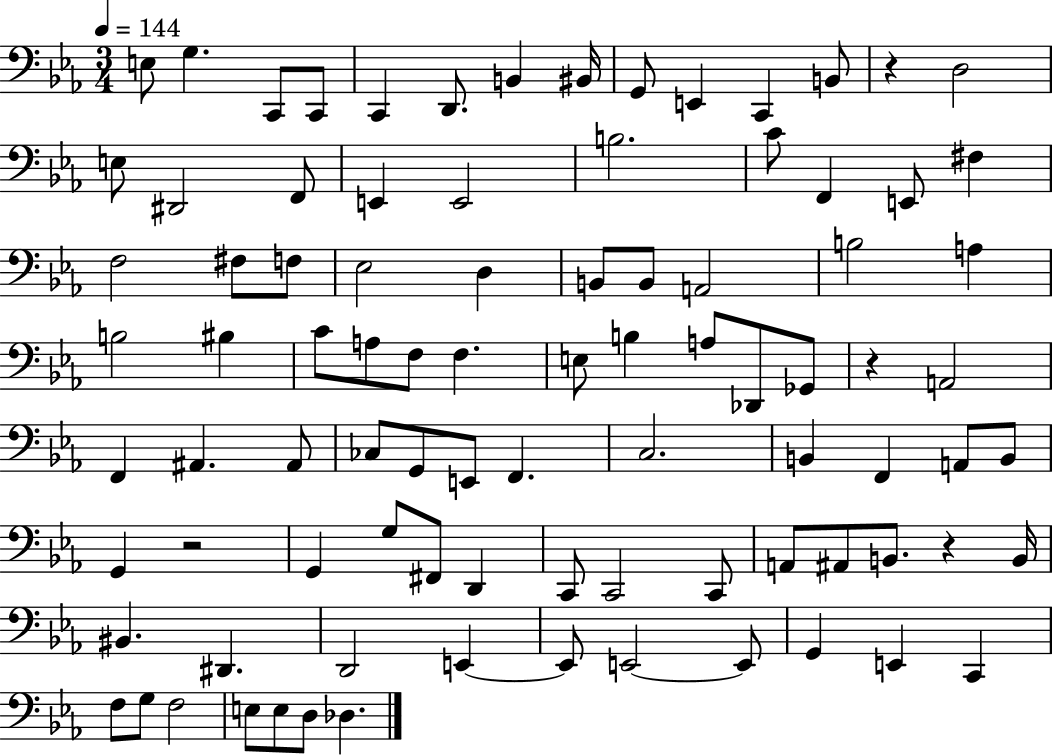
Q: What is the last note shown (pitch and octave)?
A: Db3